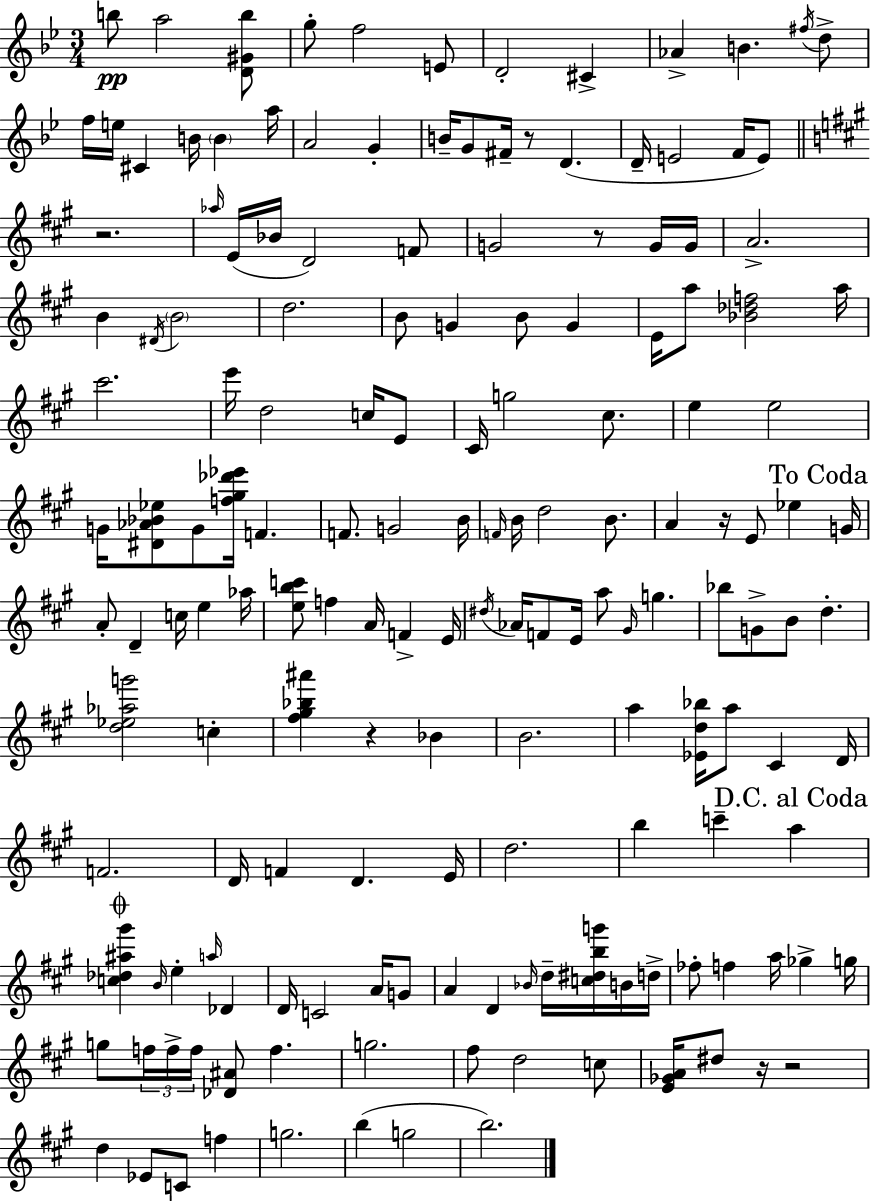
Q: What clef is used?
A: treble